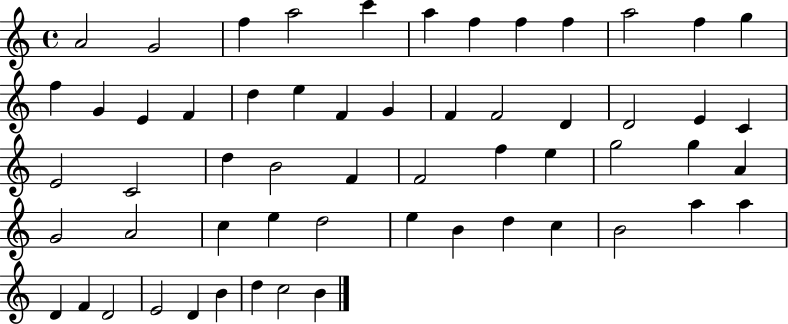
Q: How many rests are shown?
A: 0